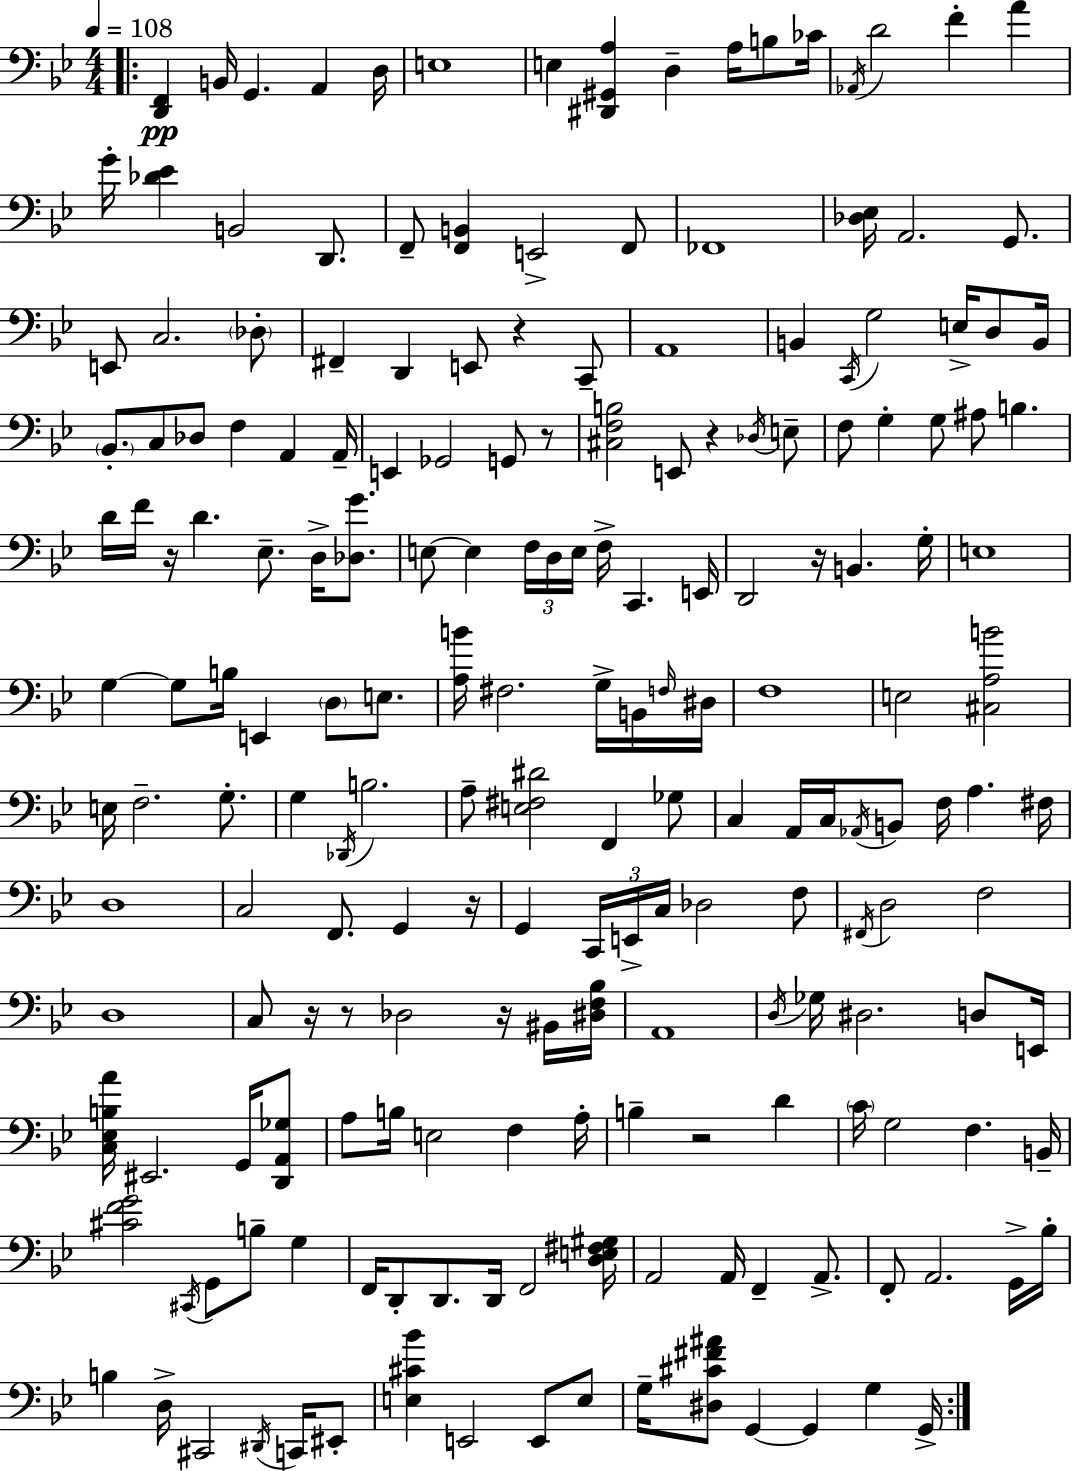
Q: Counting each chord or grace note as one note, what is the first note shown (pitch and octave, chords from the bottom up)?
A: [D2,F2]